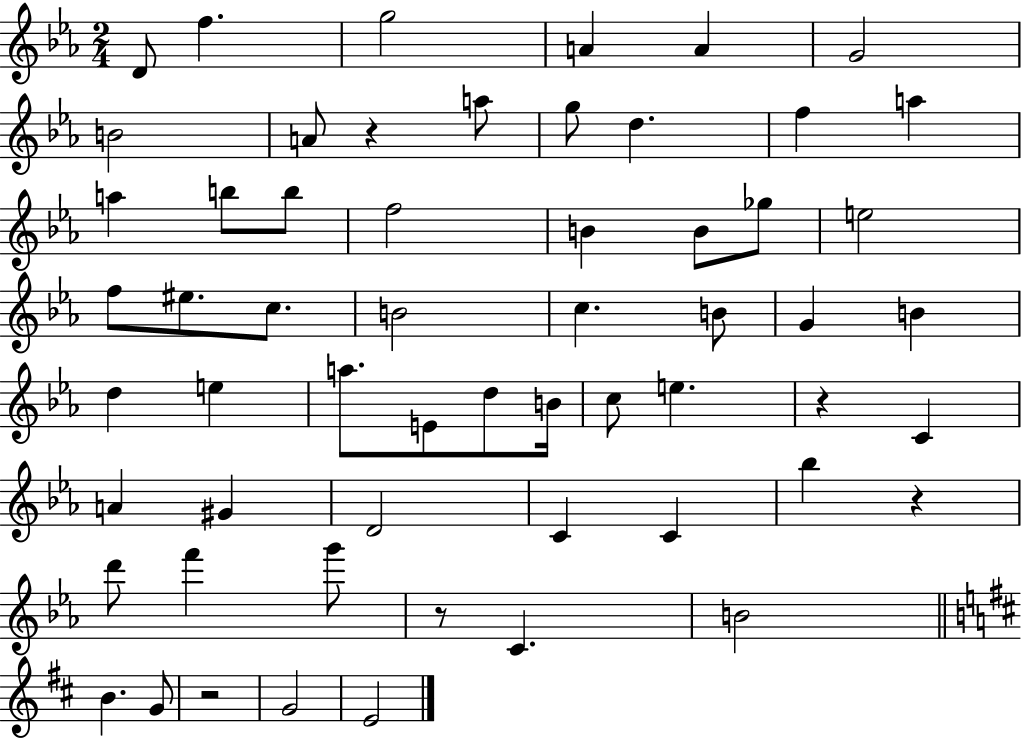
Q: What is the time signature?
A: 2/4